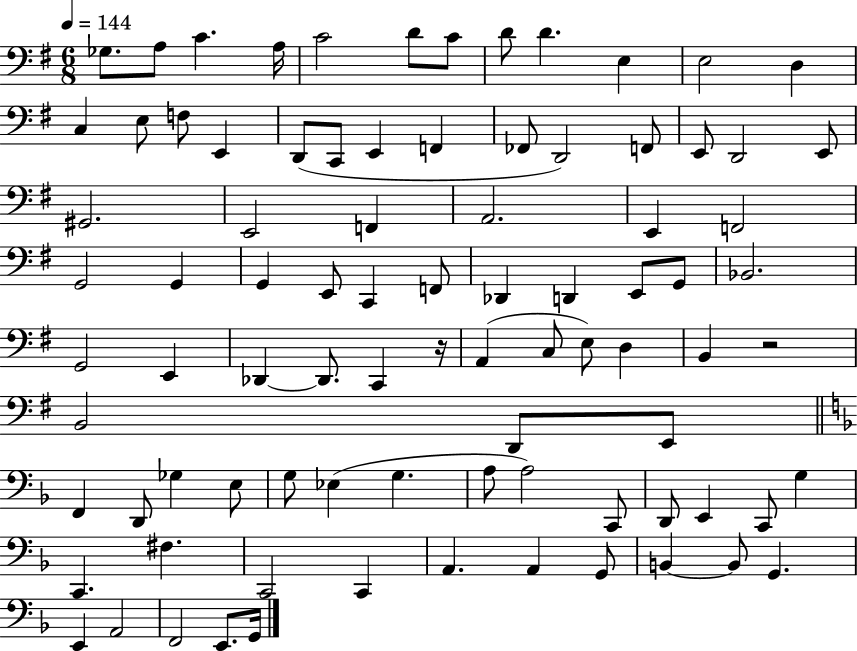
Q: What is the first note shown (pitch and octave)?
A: Gb3